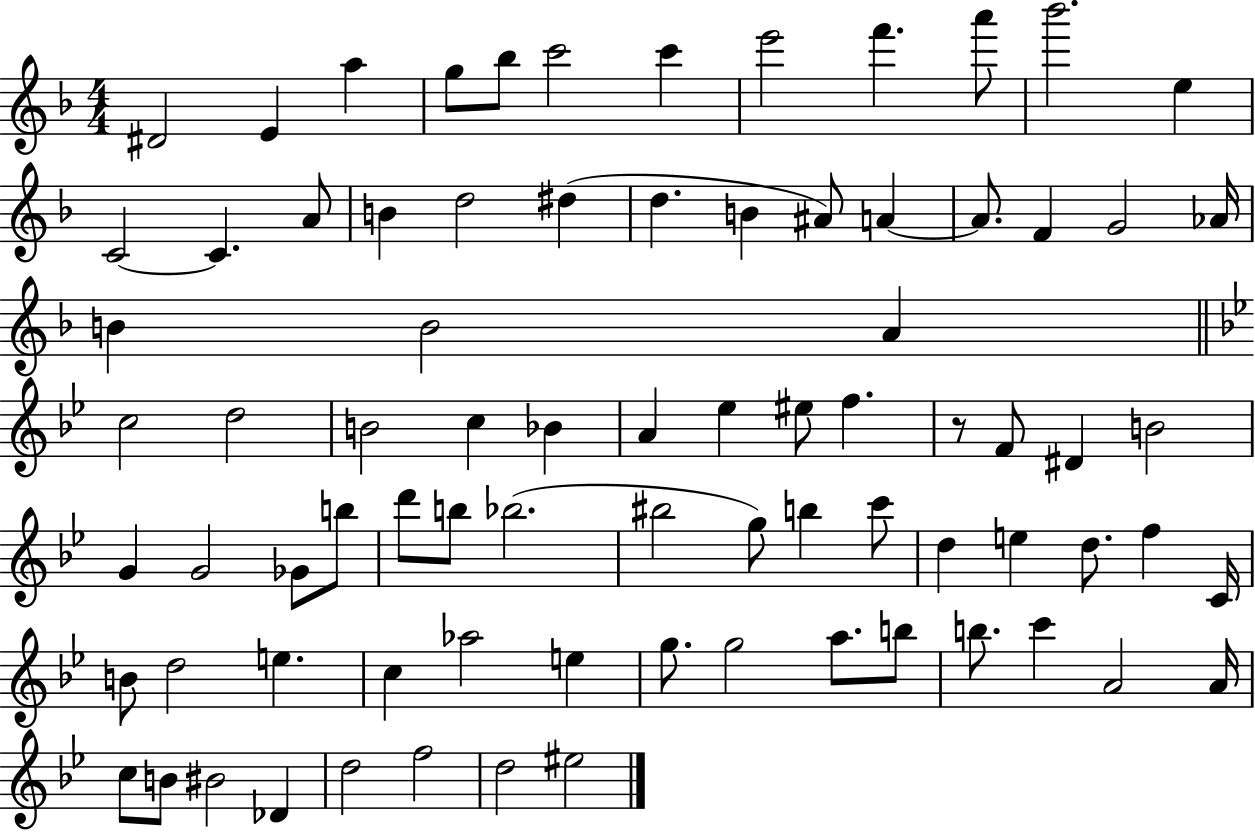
D#4/h E4/q A5/q G5/e Bb5/e C6/h C6/q E6/h F6/q. A6/e Bb6/h. E5/q C4/h C4/q. A4/e B4/q D5/h D#5/q D5/q. B4/q A#4/e A4/q A4/e. F4/q G4/h Ab4/s B4/q B4/h A4/q C5/h D5/h B4/h C5/q Bb4/q A4/q Eb5/q E#5/e F5/q. R/e F4/e D#4/q B4/h G4/q G4/h Gb4/e B5/e D6/e B5/e Bb5/h. B#5/h G5/e B5/q C6/e D5/q E5/q D5/e. F5/q C4/s B4/e D5/h E5/q. C5/q Ab5/h E5/q G5/e. G5/h A5/e. B5/e B5/e. C6/q A4/h A4/s C5/e B4/e B#4/h Db4/q D5/h F5/h D5/h E#5/h